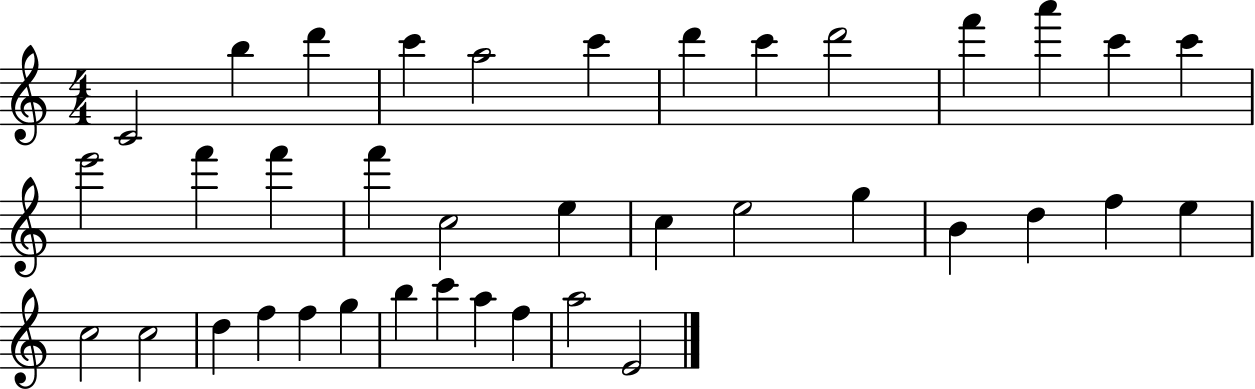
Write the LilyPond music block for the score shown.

{
  \clef treble
  \numericTimeSignature
  \time 4/4
  \key c \major
  c'2 b''4 d'''4 | c'''4 a''2 c'''4 | d'''4 c'''4 d'''2 | f'''4 a'''4 c'''4 c'''4 | \break e'''2 f'''4 f'''4 | f'''4 c''2 e''4 | c''4 e''2 g''4 | b'4 d''4 f''4 e''4 | \break c''2 c''2 | d''4 f''4 f''4 g''4 | b''4 c'''4 a''4 f''4 | a''2 e'2 | \break \bar "|."
}